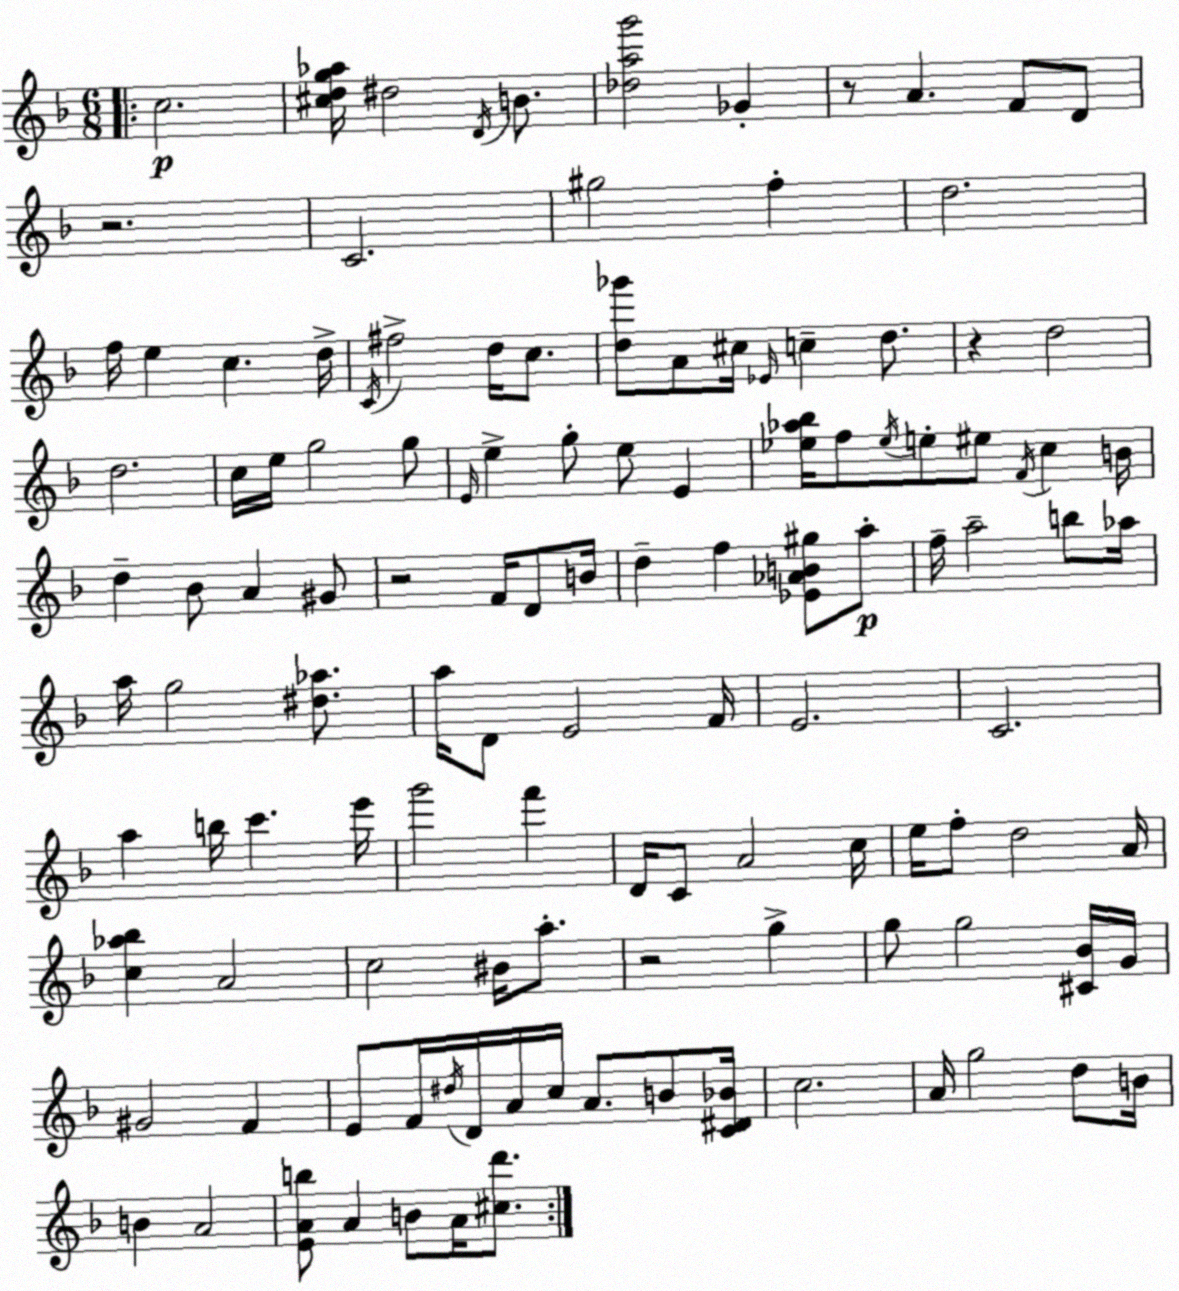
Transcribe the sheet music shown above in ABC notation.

X:1
T:
M:6/8
L:1/8
K:Dm
|: !p!c6 | [^cdg_a]/2 ^d4 {/=D/2} =B3/2 | [_dag']4 ._G2 | z A3 F D |
z6 | C6 | ^g4 .f2 | d6 |
f/2 e2 c3 !accent!d/2 | {/C/2} !accent!^f4 d/2 c3/2 | [d_g'] A ^c/2 {_E/2} !tenuto!=c2 d3/2 | z2 d4 |
d6 | c/2 e/2 g4 g | {E/2} !accent!e2 .g e E2 | [_e_ab]/2 f {/_e/2} .=e ^e {/F/2} c2 =B/2 |
!tenuto!d2 B A2 ^G | z4 F/2 D =B/2 | !tenuto!d2 f2 [_E_A=B^g] !p!.=a | !tenuto!f/2 !tenuto!a4 =b _a/2 |
a/2 g4 [^d_a]3/2 | a/2 D E4 F/2 | E6 | C6 |
a2 =b/2 c'3 e'/2 | g'4 f'2 | D/2 C A4 c/2 | e/2 .f d4 A/2 |
[c_ab]2 =A4 | c4 ^B/2 .a3/2 | z4 !accent!g2 | g g4 [^CB]/2 G/2 |
^G4 F2 | E F/2 {/^d/2} =D/2 A/2 c/2 A3/2 =B [C^D_B]/2 | c6 | A/2 g4 d =B/2 |
=B2 A4 | [EA=b] A2 =B A/2 [^cd']3/2 :|